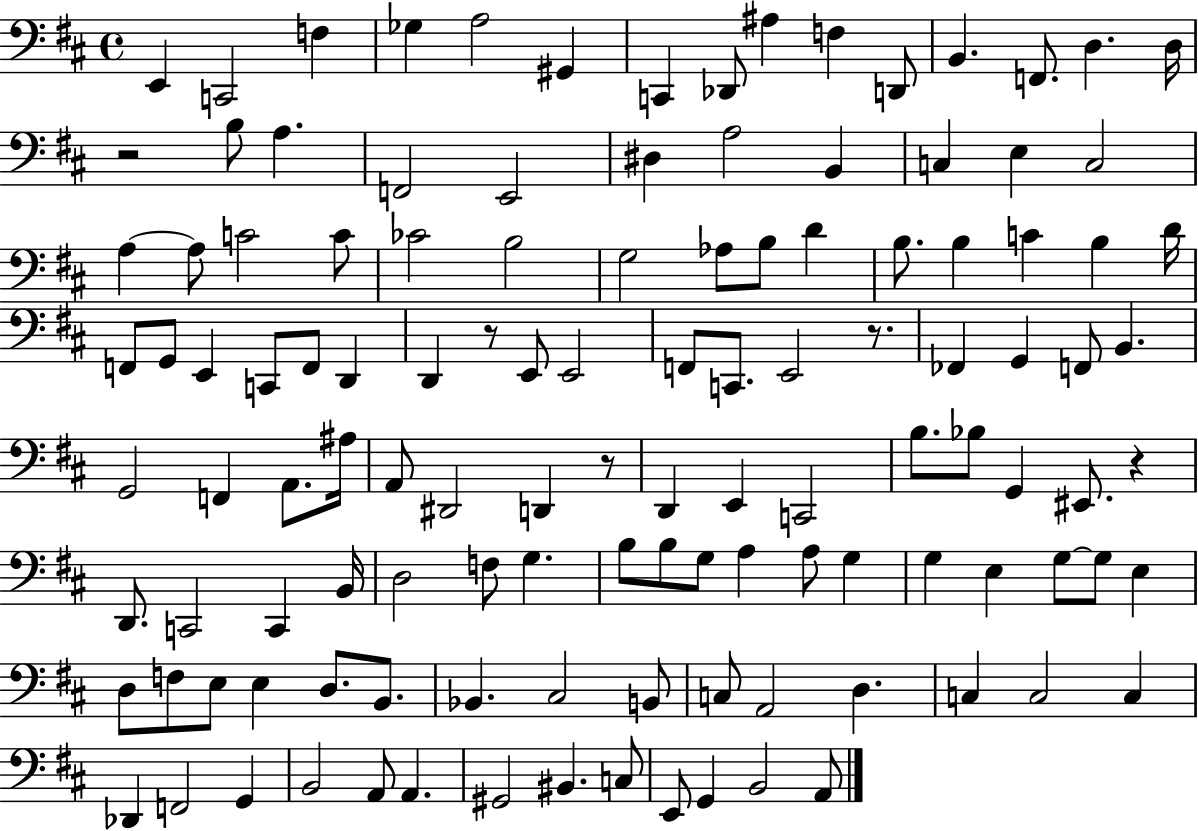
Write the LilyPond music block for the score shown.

{
  \clef bass
  \time 4/4
  \defaultTimeSignature
  \key d \major
  e,4 c,2 f4 | ges4 a2 gis,4 | c,4 des,8 ais4 f4 d,8 | b,4. f,8. d4. d16 | \break r2 b8 a4. | f,2 e,2 | dis4 a2 b,4 | c4 e4 c2 | \break a4~ a8 c'2 c'8 | ces'2 b2 | g2 aes8 b8 d'4 | b8. b4 c'4 b4 d'16 | \break f,8 g,8 e,4 c,8 f,8 d,4 | d,4 r8 e,8 e,2 | f,8 c,8. e,2 r8. | fes,4 g,4 f,8 b,4. | \break g,2 f,4 a,8. ais16 | a,8 dis,2 d,4 r8 | d,4 e,4 c,2 | b8. bes8 g,4 eis,8. r4 | \break d,8. c,2 c,4 b,16 | d2 f8 g4. | b8 b8 g8 a4 a8 g4 | g4 e4 g8~ g8 e4 | \break d8 f8 e8 e4 d8. b,8. | bes,4. cis2 b,8 | c8 a,2 d4. | c4 c2 c4 | \break des,4 f,2 g,4 | b,2 a,8 a,4. | gis,2 bis,4. c8 | e,8 g,4 b,2 a,8 | \break \bar "|."
}